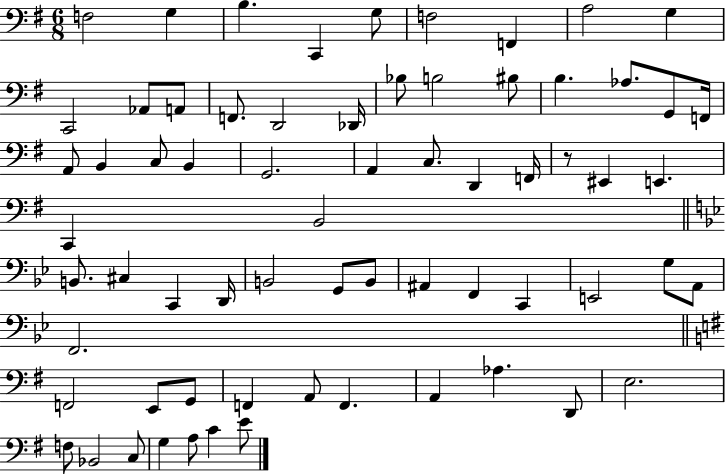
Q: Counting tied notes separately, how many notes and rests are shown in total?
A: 67